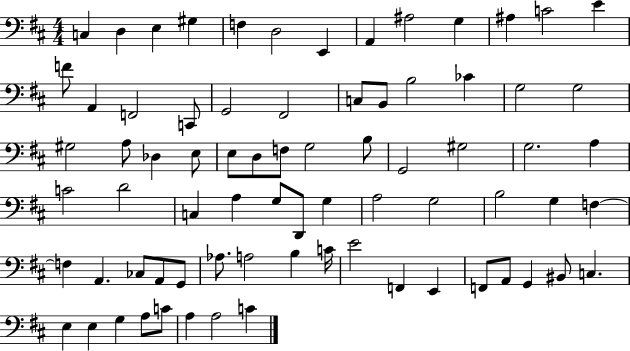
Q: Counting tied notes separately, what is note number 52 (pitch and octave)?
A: A2